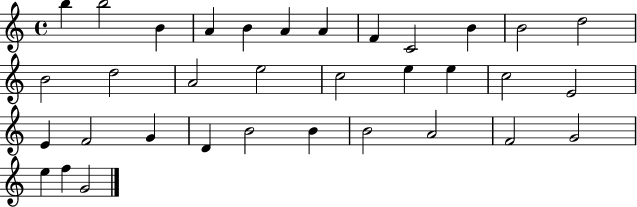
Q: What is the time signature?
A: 4/4